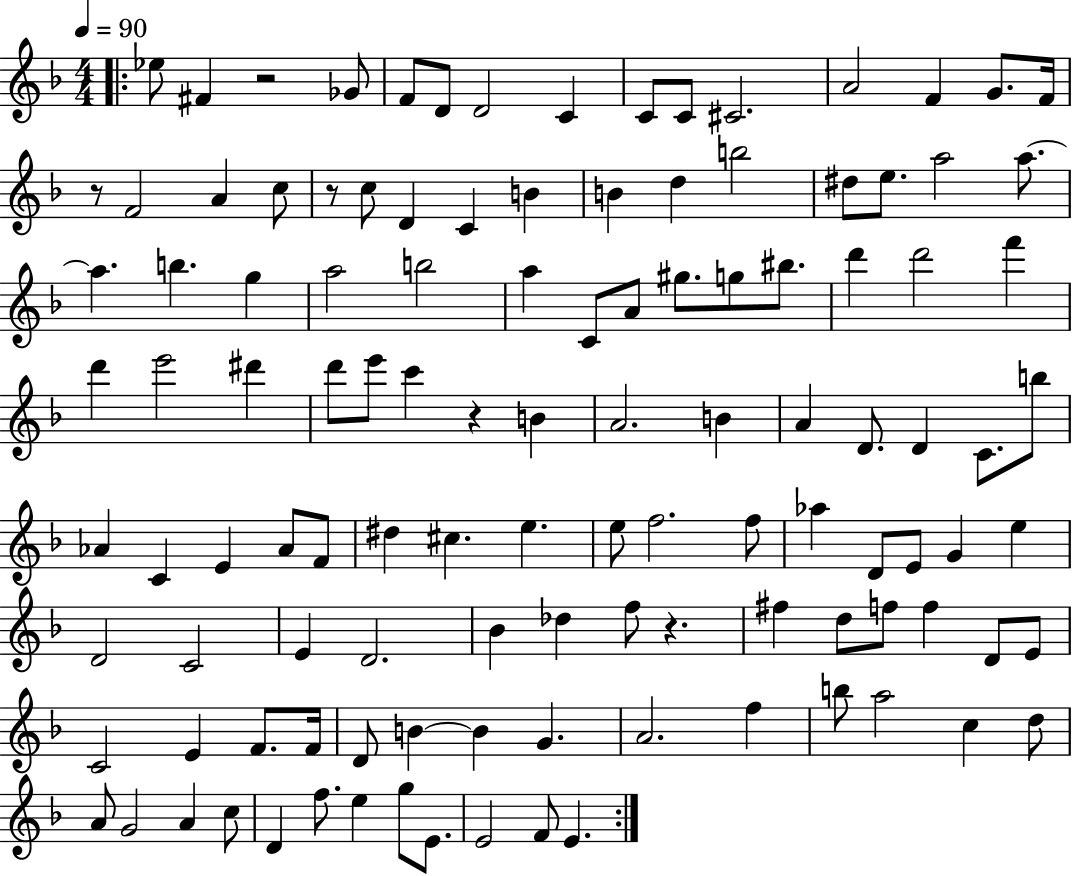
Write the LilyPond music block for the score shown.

{
  \clef treble
  \numericTimeSignature
  \time 4/4
  \key f \major
  \tempo 4 = 90
  \repeat volta 2 { \bar ".|:" ees''8 fis'4 r2 ges'8 | f'8 d'8 d'2 c'4 | c'8 c'8 cis'2. | a'2 f'4 g'8. f'16 | \break r8 f'2 a'4 c''8 | r8 c''8 d'4 c'4 b'4 | b'4 d''4 b''2 | dis''8 e''8. a''2 a''8.~ | \break a''4. b''4. g''4 | a''2 b''2 | a''4 c'8 a'8 gis''8. g''8 bis''8. | d'''4 d'''2 f'''4 | \break d'''4 e'''2 dis'''4 | d'''8 e'''8 c'''4 r4 b'4 | a'2. b'4 | a'4 d'8. d'4 c'8. b''8 | \break aes'4 c'4 e'4 aes'8 f'8 | dis''4 cis''4. e''4. | e''8 f''2. f''8 | aes''4 d'8 e'8 g'4 e''4 | \break d'2 c'2 | e'4 d'2. | bes'4 des''4 f''8 r4. | fis''4 d''8 f''8 f''4 d'8 e'8 | \break c'2 e'4 f'8. f'16 | d'8 b'4~ b'4 g'4. | a'2. f''4 | b''8 a''2 c''4 d''8 | \break a'8 g'2 a'4 c''8 | d'4 f''8. e''4 g''8 e'8. | e'2 f'8 e'4. | }
}